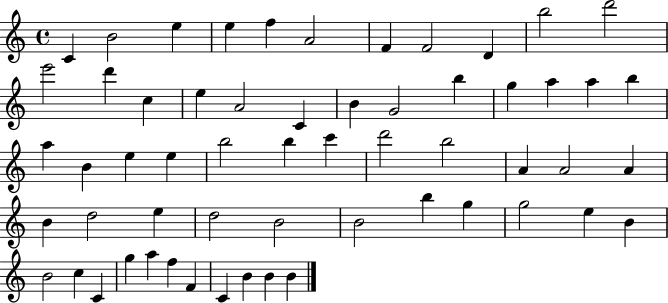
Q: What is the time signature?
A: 4/4